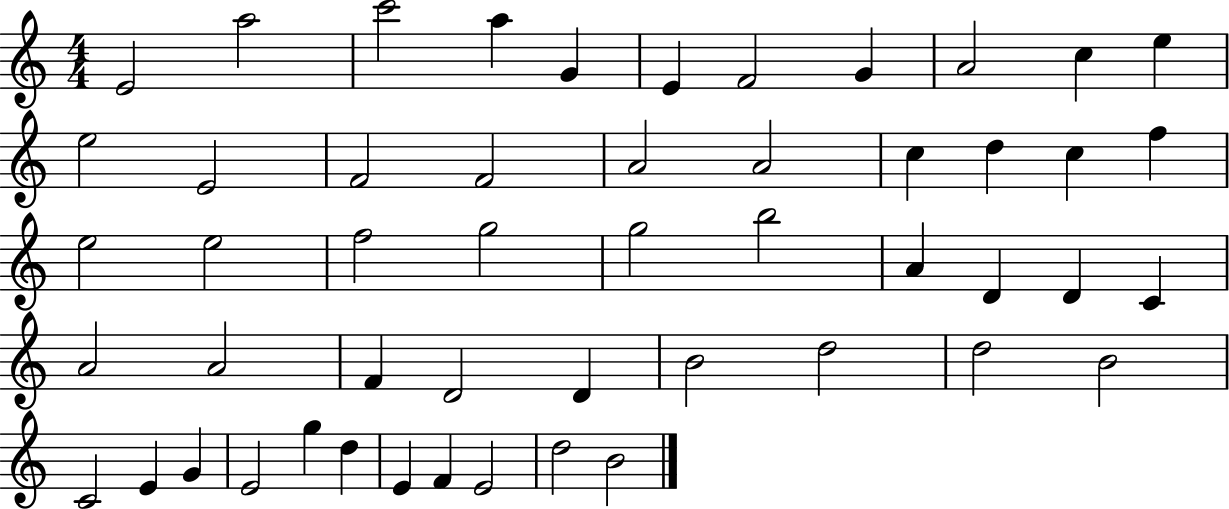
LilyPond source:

{
  \clef treble
  \numericTimeSignature
  \time 4/4
  \key c \major
  e'2 a''2 | c'''2 a''4 g'4 | e'4 f'2 g'4 | a'2 c''4 e''4 | \break e''2 e'2 | f'2 f'2 | a'2 a'2 | c''4 d''4 c''4 f''4 | \break e''2 e''2 | f''2 g''2 | g''2 b''2 | a'4 d'4 d'4 c'4 | \break a'2 a'2 | f'4 d'2 d'4 | b'2 d''2 | d''2 b'2 | \break c'2 e'4 g'4 | e'2 g''4 d''4 | e'4 f'4 e'2 | d''2 b'2 | \break \bar "|."
}